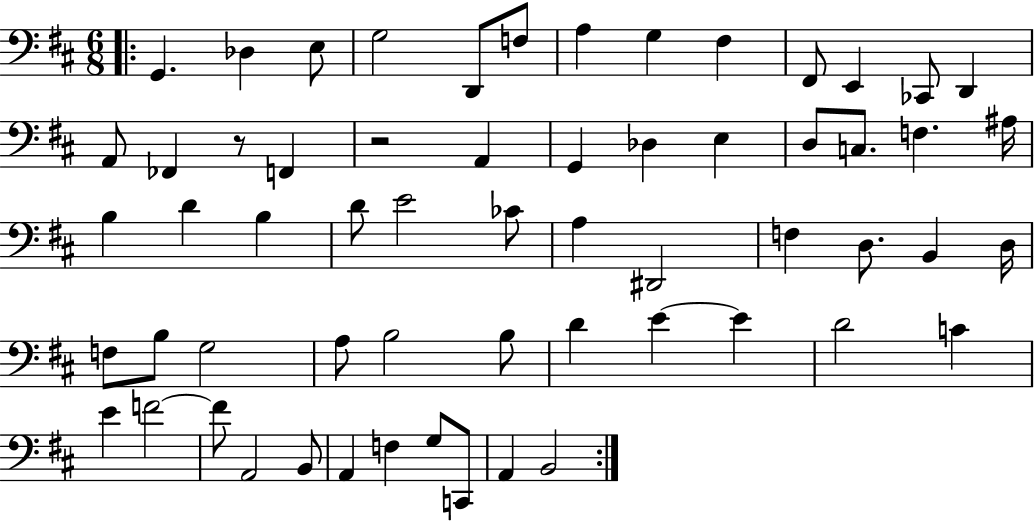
X:1
T:
M:6/8
L:1/8
K:D clef=bass
|: G,,3 _D,2 E, | G,4 D,, =F, | A,2 G,2 F,2 | F,, E,,2 _C,, D,,2 |
A,, _F,,2 z =F,,2 | z4 A,,2 | G,,2 _D,2 E,2 | D, =C,3/2 =F,3 ^A,/2 |
B,2 D2 B,2 | D E4 _C | A,2 ^D,,4 | =F,2 D,3/2 B,,2 D,/2 |
=F, B, G,4 | A, B,4 B, | D2 E2- E2 | D4 =C2 |
E2 =F4- | =F A,,4 B,, | A,,2 =F,2 G, =C,, | A,,2 B,,4 :|